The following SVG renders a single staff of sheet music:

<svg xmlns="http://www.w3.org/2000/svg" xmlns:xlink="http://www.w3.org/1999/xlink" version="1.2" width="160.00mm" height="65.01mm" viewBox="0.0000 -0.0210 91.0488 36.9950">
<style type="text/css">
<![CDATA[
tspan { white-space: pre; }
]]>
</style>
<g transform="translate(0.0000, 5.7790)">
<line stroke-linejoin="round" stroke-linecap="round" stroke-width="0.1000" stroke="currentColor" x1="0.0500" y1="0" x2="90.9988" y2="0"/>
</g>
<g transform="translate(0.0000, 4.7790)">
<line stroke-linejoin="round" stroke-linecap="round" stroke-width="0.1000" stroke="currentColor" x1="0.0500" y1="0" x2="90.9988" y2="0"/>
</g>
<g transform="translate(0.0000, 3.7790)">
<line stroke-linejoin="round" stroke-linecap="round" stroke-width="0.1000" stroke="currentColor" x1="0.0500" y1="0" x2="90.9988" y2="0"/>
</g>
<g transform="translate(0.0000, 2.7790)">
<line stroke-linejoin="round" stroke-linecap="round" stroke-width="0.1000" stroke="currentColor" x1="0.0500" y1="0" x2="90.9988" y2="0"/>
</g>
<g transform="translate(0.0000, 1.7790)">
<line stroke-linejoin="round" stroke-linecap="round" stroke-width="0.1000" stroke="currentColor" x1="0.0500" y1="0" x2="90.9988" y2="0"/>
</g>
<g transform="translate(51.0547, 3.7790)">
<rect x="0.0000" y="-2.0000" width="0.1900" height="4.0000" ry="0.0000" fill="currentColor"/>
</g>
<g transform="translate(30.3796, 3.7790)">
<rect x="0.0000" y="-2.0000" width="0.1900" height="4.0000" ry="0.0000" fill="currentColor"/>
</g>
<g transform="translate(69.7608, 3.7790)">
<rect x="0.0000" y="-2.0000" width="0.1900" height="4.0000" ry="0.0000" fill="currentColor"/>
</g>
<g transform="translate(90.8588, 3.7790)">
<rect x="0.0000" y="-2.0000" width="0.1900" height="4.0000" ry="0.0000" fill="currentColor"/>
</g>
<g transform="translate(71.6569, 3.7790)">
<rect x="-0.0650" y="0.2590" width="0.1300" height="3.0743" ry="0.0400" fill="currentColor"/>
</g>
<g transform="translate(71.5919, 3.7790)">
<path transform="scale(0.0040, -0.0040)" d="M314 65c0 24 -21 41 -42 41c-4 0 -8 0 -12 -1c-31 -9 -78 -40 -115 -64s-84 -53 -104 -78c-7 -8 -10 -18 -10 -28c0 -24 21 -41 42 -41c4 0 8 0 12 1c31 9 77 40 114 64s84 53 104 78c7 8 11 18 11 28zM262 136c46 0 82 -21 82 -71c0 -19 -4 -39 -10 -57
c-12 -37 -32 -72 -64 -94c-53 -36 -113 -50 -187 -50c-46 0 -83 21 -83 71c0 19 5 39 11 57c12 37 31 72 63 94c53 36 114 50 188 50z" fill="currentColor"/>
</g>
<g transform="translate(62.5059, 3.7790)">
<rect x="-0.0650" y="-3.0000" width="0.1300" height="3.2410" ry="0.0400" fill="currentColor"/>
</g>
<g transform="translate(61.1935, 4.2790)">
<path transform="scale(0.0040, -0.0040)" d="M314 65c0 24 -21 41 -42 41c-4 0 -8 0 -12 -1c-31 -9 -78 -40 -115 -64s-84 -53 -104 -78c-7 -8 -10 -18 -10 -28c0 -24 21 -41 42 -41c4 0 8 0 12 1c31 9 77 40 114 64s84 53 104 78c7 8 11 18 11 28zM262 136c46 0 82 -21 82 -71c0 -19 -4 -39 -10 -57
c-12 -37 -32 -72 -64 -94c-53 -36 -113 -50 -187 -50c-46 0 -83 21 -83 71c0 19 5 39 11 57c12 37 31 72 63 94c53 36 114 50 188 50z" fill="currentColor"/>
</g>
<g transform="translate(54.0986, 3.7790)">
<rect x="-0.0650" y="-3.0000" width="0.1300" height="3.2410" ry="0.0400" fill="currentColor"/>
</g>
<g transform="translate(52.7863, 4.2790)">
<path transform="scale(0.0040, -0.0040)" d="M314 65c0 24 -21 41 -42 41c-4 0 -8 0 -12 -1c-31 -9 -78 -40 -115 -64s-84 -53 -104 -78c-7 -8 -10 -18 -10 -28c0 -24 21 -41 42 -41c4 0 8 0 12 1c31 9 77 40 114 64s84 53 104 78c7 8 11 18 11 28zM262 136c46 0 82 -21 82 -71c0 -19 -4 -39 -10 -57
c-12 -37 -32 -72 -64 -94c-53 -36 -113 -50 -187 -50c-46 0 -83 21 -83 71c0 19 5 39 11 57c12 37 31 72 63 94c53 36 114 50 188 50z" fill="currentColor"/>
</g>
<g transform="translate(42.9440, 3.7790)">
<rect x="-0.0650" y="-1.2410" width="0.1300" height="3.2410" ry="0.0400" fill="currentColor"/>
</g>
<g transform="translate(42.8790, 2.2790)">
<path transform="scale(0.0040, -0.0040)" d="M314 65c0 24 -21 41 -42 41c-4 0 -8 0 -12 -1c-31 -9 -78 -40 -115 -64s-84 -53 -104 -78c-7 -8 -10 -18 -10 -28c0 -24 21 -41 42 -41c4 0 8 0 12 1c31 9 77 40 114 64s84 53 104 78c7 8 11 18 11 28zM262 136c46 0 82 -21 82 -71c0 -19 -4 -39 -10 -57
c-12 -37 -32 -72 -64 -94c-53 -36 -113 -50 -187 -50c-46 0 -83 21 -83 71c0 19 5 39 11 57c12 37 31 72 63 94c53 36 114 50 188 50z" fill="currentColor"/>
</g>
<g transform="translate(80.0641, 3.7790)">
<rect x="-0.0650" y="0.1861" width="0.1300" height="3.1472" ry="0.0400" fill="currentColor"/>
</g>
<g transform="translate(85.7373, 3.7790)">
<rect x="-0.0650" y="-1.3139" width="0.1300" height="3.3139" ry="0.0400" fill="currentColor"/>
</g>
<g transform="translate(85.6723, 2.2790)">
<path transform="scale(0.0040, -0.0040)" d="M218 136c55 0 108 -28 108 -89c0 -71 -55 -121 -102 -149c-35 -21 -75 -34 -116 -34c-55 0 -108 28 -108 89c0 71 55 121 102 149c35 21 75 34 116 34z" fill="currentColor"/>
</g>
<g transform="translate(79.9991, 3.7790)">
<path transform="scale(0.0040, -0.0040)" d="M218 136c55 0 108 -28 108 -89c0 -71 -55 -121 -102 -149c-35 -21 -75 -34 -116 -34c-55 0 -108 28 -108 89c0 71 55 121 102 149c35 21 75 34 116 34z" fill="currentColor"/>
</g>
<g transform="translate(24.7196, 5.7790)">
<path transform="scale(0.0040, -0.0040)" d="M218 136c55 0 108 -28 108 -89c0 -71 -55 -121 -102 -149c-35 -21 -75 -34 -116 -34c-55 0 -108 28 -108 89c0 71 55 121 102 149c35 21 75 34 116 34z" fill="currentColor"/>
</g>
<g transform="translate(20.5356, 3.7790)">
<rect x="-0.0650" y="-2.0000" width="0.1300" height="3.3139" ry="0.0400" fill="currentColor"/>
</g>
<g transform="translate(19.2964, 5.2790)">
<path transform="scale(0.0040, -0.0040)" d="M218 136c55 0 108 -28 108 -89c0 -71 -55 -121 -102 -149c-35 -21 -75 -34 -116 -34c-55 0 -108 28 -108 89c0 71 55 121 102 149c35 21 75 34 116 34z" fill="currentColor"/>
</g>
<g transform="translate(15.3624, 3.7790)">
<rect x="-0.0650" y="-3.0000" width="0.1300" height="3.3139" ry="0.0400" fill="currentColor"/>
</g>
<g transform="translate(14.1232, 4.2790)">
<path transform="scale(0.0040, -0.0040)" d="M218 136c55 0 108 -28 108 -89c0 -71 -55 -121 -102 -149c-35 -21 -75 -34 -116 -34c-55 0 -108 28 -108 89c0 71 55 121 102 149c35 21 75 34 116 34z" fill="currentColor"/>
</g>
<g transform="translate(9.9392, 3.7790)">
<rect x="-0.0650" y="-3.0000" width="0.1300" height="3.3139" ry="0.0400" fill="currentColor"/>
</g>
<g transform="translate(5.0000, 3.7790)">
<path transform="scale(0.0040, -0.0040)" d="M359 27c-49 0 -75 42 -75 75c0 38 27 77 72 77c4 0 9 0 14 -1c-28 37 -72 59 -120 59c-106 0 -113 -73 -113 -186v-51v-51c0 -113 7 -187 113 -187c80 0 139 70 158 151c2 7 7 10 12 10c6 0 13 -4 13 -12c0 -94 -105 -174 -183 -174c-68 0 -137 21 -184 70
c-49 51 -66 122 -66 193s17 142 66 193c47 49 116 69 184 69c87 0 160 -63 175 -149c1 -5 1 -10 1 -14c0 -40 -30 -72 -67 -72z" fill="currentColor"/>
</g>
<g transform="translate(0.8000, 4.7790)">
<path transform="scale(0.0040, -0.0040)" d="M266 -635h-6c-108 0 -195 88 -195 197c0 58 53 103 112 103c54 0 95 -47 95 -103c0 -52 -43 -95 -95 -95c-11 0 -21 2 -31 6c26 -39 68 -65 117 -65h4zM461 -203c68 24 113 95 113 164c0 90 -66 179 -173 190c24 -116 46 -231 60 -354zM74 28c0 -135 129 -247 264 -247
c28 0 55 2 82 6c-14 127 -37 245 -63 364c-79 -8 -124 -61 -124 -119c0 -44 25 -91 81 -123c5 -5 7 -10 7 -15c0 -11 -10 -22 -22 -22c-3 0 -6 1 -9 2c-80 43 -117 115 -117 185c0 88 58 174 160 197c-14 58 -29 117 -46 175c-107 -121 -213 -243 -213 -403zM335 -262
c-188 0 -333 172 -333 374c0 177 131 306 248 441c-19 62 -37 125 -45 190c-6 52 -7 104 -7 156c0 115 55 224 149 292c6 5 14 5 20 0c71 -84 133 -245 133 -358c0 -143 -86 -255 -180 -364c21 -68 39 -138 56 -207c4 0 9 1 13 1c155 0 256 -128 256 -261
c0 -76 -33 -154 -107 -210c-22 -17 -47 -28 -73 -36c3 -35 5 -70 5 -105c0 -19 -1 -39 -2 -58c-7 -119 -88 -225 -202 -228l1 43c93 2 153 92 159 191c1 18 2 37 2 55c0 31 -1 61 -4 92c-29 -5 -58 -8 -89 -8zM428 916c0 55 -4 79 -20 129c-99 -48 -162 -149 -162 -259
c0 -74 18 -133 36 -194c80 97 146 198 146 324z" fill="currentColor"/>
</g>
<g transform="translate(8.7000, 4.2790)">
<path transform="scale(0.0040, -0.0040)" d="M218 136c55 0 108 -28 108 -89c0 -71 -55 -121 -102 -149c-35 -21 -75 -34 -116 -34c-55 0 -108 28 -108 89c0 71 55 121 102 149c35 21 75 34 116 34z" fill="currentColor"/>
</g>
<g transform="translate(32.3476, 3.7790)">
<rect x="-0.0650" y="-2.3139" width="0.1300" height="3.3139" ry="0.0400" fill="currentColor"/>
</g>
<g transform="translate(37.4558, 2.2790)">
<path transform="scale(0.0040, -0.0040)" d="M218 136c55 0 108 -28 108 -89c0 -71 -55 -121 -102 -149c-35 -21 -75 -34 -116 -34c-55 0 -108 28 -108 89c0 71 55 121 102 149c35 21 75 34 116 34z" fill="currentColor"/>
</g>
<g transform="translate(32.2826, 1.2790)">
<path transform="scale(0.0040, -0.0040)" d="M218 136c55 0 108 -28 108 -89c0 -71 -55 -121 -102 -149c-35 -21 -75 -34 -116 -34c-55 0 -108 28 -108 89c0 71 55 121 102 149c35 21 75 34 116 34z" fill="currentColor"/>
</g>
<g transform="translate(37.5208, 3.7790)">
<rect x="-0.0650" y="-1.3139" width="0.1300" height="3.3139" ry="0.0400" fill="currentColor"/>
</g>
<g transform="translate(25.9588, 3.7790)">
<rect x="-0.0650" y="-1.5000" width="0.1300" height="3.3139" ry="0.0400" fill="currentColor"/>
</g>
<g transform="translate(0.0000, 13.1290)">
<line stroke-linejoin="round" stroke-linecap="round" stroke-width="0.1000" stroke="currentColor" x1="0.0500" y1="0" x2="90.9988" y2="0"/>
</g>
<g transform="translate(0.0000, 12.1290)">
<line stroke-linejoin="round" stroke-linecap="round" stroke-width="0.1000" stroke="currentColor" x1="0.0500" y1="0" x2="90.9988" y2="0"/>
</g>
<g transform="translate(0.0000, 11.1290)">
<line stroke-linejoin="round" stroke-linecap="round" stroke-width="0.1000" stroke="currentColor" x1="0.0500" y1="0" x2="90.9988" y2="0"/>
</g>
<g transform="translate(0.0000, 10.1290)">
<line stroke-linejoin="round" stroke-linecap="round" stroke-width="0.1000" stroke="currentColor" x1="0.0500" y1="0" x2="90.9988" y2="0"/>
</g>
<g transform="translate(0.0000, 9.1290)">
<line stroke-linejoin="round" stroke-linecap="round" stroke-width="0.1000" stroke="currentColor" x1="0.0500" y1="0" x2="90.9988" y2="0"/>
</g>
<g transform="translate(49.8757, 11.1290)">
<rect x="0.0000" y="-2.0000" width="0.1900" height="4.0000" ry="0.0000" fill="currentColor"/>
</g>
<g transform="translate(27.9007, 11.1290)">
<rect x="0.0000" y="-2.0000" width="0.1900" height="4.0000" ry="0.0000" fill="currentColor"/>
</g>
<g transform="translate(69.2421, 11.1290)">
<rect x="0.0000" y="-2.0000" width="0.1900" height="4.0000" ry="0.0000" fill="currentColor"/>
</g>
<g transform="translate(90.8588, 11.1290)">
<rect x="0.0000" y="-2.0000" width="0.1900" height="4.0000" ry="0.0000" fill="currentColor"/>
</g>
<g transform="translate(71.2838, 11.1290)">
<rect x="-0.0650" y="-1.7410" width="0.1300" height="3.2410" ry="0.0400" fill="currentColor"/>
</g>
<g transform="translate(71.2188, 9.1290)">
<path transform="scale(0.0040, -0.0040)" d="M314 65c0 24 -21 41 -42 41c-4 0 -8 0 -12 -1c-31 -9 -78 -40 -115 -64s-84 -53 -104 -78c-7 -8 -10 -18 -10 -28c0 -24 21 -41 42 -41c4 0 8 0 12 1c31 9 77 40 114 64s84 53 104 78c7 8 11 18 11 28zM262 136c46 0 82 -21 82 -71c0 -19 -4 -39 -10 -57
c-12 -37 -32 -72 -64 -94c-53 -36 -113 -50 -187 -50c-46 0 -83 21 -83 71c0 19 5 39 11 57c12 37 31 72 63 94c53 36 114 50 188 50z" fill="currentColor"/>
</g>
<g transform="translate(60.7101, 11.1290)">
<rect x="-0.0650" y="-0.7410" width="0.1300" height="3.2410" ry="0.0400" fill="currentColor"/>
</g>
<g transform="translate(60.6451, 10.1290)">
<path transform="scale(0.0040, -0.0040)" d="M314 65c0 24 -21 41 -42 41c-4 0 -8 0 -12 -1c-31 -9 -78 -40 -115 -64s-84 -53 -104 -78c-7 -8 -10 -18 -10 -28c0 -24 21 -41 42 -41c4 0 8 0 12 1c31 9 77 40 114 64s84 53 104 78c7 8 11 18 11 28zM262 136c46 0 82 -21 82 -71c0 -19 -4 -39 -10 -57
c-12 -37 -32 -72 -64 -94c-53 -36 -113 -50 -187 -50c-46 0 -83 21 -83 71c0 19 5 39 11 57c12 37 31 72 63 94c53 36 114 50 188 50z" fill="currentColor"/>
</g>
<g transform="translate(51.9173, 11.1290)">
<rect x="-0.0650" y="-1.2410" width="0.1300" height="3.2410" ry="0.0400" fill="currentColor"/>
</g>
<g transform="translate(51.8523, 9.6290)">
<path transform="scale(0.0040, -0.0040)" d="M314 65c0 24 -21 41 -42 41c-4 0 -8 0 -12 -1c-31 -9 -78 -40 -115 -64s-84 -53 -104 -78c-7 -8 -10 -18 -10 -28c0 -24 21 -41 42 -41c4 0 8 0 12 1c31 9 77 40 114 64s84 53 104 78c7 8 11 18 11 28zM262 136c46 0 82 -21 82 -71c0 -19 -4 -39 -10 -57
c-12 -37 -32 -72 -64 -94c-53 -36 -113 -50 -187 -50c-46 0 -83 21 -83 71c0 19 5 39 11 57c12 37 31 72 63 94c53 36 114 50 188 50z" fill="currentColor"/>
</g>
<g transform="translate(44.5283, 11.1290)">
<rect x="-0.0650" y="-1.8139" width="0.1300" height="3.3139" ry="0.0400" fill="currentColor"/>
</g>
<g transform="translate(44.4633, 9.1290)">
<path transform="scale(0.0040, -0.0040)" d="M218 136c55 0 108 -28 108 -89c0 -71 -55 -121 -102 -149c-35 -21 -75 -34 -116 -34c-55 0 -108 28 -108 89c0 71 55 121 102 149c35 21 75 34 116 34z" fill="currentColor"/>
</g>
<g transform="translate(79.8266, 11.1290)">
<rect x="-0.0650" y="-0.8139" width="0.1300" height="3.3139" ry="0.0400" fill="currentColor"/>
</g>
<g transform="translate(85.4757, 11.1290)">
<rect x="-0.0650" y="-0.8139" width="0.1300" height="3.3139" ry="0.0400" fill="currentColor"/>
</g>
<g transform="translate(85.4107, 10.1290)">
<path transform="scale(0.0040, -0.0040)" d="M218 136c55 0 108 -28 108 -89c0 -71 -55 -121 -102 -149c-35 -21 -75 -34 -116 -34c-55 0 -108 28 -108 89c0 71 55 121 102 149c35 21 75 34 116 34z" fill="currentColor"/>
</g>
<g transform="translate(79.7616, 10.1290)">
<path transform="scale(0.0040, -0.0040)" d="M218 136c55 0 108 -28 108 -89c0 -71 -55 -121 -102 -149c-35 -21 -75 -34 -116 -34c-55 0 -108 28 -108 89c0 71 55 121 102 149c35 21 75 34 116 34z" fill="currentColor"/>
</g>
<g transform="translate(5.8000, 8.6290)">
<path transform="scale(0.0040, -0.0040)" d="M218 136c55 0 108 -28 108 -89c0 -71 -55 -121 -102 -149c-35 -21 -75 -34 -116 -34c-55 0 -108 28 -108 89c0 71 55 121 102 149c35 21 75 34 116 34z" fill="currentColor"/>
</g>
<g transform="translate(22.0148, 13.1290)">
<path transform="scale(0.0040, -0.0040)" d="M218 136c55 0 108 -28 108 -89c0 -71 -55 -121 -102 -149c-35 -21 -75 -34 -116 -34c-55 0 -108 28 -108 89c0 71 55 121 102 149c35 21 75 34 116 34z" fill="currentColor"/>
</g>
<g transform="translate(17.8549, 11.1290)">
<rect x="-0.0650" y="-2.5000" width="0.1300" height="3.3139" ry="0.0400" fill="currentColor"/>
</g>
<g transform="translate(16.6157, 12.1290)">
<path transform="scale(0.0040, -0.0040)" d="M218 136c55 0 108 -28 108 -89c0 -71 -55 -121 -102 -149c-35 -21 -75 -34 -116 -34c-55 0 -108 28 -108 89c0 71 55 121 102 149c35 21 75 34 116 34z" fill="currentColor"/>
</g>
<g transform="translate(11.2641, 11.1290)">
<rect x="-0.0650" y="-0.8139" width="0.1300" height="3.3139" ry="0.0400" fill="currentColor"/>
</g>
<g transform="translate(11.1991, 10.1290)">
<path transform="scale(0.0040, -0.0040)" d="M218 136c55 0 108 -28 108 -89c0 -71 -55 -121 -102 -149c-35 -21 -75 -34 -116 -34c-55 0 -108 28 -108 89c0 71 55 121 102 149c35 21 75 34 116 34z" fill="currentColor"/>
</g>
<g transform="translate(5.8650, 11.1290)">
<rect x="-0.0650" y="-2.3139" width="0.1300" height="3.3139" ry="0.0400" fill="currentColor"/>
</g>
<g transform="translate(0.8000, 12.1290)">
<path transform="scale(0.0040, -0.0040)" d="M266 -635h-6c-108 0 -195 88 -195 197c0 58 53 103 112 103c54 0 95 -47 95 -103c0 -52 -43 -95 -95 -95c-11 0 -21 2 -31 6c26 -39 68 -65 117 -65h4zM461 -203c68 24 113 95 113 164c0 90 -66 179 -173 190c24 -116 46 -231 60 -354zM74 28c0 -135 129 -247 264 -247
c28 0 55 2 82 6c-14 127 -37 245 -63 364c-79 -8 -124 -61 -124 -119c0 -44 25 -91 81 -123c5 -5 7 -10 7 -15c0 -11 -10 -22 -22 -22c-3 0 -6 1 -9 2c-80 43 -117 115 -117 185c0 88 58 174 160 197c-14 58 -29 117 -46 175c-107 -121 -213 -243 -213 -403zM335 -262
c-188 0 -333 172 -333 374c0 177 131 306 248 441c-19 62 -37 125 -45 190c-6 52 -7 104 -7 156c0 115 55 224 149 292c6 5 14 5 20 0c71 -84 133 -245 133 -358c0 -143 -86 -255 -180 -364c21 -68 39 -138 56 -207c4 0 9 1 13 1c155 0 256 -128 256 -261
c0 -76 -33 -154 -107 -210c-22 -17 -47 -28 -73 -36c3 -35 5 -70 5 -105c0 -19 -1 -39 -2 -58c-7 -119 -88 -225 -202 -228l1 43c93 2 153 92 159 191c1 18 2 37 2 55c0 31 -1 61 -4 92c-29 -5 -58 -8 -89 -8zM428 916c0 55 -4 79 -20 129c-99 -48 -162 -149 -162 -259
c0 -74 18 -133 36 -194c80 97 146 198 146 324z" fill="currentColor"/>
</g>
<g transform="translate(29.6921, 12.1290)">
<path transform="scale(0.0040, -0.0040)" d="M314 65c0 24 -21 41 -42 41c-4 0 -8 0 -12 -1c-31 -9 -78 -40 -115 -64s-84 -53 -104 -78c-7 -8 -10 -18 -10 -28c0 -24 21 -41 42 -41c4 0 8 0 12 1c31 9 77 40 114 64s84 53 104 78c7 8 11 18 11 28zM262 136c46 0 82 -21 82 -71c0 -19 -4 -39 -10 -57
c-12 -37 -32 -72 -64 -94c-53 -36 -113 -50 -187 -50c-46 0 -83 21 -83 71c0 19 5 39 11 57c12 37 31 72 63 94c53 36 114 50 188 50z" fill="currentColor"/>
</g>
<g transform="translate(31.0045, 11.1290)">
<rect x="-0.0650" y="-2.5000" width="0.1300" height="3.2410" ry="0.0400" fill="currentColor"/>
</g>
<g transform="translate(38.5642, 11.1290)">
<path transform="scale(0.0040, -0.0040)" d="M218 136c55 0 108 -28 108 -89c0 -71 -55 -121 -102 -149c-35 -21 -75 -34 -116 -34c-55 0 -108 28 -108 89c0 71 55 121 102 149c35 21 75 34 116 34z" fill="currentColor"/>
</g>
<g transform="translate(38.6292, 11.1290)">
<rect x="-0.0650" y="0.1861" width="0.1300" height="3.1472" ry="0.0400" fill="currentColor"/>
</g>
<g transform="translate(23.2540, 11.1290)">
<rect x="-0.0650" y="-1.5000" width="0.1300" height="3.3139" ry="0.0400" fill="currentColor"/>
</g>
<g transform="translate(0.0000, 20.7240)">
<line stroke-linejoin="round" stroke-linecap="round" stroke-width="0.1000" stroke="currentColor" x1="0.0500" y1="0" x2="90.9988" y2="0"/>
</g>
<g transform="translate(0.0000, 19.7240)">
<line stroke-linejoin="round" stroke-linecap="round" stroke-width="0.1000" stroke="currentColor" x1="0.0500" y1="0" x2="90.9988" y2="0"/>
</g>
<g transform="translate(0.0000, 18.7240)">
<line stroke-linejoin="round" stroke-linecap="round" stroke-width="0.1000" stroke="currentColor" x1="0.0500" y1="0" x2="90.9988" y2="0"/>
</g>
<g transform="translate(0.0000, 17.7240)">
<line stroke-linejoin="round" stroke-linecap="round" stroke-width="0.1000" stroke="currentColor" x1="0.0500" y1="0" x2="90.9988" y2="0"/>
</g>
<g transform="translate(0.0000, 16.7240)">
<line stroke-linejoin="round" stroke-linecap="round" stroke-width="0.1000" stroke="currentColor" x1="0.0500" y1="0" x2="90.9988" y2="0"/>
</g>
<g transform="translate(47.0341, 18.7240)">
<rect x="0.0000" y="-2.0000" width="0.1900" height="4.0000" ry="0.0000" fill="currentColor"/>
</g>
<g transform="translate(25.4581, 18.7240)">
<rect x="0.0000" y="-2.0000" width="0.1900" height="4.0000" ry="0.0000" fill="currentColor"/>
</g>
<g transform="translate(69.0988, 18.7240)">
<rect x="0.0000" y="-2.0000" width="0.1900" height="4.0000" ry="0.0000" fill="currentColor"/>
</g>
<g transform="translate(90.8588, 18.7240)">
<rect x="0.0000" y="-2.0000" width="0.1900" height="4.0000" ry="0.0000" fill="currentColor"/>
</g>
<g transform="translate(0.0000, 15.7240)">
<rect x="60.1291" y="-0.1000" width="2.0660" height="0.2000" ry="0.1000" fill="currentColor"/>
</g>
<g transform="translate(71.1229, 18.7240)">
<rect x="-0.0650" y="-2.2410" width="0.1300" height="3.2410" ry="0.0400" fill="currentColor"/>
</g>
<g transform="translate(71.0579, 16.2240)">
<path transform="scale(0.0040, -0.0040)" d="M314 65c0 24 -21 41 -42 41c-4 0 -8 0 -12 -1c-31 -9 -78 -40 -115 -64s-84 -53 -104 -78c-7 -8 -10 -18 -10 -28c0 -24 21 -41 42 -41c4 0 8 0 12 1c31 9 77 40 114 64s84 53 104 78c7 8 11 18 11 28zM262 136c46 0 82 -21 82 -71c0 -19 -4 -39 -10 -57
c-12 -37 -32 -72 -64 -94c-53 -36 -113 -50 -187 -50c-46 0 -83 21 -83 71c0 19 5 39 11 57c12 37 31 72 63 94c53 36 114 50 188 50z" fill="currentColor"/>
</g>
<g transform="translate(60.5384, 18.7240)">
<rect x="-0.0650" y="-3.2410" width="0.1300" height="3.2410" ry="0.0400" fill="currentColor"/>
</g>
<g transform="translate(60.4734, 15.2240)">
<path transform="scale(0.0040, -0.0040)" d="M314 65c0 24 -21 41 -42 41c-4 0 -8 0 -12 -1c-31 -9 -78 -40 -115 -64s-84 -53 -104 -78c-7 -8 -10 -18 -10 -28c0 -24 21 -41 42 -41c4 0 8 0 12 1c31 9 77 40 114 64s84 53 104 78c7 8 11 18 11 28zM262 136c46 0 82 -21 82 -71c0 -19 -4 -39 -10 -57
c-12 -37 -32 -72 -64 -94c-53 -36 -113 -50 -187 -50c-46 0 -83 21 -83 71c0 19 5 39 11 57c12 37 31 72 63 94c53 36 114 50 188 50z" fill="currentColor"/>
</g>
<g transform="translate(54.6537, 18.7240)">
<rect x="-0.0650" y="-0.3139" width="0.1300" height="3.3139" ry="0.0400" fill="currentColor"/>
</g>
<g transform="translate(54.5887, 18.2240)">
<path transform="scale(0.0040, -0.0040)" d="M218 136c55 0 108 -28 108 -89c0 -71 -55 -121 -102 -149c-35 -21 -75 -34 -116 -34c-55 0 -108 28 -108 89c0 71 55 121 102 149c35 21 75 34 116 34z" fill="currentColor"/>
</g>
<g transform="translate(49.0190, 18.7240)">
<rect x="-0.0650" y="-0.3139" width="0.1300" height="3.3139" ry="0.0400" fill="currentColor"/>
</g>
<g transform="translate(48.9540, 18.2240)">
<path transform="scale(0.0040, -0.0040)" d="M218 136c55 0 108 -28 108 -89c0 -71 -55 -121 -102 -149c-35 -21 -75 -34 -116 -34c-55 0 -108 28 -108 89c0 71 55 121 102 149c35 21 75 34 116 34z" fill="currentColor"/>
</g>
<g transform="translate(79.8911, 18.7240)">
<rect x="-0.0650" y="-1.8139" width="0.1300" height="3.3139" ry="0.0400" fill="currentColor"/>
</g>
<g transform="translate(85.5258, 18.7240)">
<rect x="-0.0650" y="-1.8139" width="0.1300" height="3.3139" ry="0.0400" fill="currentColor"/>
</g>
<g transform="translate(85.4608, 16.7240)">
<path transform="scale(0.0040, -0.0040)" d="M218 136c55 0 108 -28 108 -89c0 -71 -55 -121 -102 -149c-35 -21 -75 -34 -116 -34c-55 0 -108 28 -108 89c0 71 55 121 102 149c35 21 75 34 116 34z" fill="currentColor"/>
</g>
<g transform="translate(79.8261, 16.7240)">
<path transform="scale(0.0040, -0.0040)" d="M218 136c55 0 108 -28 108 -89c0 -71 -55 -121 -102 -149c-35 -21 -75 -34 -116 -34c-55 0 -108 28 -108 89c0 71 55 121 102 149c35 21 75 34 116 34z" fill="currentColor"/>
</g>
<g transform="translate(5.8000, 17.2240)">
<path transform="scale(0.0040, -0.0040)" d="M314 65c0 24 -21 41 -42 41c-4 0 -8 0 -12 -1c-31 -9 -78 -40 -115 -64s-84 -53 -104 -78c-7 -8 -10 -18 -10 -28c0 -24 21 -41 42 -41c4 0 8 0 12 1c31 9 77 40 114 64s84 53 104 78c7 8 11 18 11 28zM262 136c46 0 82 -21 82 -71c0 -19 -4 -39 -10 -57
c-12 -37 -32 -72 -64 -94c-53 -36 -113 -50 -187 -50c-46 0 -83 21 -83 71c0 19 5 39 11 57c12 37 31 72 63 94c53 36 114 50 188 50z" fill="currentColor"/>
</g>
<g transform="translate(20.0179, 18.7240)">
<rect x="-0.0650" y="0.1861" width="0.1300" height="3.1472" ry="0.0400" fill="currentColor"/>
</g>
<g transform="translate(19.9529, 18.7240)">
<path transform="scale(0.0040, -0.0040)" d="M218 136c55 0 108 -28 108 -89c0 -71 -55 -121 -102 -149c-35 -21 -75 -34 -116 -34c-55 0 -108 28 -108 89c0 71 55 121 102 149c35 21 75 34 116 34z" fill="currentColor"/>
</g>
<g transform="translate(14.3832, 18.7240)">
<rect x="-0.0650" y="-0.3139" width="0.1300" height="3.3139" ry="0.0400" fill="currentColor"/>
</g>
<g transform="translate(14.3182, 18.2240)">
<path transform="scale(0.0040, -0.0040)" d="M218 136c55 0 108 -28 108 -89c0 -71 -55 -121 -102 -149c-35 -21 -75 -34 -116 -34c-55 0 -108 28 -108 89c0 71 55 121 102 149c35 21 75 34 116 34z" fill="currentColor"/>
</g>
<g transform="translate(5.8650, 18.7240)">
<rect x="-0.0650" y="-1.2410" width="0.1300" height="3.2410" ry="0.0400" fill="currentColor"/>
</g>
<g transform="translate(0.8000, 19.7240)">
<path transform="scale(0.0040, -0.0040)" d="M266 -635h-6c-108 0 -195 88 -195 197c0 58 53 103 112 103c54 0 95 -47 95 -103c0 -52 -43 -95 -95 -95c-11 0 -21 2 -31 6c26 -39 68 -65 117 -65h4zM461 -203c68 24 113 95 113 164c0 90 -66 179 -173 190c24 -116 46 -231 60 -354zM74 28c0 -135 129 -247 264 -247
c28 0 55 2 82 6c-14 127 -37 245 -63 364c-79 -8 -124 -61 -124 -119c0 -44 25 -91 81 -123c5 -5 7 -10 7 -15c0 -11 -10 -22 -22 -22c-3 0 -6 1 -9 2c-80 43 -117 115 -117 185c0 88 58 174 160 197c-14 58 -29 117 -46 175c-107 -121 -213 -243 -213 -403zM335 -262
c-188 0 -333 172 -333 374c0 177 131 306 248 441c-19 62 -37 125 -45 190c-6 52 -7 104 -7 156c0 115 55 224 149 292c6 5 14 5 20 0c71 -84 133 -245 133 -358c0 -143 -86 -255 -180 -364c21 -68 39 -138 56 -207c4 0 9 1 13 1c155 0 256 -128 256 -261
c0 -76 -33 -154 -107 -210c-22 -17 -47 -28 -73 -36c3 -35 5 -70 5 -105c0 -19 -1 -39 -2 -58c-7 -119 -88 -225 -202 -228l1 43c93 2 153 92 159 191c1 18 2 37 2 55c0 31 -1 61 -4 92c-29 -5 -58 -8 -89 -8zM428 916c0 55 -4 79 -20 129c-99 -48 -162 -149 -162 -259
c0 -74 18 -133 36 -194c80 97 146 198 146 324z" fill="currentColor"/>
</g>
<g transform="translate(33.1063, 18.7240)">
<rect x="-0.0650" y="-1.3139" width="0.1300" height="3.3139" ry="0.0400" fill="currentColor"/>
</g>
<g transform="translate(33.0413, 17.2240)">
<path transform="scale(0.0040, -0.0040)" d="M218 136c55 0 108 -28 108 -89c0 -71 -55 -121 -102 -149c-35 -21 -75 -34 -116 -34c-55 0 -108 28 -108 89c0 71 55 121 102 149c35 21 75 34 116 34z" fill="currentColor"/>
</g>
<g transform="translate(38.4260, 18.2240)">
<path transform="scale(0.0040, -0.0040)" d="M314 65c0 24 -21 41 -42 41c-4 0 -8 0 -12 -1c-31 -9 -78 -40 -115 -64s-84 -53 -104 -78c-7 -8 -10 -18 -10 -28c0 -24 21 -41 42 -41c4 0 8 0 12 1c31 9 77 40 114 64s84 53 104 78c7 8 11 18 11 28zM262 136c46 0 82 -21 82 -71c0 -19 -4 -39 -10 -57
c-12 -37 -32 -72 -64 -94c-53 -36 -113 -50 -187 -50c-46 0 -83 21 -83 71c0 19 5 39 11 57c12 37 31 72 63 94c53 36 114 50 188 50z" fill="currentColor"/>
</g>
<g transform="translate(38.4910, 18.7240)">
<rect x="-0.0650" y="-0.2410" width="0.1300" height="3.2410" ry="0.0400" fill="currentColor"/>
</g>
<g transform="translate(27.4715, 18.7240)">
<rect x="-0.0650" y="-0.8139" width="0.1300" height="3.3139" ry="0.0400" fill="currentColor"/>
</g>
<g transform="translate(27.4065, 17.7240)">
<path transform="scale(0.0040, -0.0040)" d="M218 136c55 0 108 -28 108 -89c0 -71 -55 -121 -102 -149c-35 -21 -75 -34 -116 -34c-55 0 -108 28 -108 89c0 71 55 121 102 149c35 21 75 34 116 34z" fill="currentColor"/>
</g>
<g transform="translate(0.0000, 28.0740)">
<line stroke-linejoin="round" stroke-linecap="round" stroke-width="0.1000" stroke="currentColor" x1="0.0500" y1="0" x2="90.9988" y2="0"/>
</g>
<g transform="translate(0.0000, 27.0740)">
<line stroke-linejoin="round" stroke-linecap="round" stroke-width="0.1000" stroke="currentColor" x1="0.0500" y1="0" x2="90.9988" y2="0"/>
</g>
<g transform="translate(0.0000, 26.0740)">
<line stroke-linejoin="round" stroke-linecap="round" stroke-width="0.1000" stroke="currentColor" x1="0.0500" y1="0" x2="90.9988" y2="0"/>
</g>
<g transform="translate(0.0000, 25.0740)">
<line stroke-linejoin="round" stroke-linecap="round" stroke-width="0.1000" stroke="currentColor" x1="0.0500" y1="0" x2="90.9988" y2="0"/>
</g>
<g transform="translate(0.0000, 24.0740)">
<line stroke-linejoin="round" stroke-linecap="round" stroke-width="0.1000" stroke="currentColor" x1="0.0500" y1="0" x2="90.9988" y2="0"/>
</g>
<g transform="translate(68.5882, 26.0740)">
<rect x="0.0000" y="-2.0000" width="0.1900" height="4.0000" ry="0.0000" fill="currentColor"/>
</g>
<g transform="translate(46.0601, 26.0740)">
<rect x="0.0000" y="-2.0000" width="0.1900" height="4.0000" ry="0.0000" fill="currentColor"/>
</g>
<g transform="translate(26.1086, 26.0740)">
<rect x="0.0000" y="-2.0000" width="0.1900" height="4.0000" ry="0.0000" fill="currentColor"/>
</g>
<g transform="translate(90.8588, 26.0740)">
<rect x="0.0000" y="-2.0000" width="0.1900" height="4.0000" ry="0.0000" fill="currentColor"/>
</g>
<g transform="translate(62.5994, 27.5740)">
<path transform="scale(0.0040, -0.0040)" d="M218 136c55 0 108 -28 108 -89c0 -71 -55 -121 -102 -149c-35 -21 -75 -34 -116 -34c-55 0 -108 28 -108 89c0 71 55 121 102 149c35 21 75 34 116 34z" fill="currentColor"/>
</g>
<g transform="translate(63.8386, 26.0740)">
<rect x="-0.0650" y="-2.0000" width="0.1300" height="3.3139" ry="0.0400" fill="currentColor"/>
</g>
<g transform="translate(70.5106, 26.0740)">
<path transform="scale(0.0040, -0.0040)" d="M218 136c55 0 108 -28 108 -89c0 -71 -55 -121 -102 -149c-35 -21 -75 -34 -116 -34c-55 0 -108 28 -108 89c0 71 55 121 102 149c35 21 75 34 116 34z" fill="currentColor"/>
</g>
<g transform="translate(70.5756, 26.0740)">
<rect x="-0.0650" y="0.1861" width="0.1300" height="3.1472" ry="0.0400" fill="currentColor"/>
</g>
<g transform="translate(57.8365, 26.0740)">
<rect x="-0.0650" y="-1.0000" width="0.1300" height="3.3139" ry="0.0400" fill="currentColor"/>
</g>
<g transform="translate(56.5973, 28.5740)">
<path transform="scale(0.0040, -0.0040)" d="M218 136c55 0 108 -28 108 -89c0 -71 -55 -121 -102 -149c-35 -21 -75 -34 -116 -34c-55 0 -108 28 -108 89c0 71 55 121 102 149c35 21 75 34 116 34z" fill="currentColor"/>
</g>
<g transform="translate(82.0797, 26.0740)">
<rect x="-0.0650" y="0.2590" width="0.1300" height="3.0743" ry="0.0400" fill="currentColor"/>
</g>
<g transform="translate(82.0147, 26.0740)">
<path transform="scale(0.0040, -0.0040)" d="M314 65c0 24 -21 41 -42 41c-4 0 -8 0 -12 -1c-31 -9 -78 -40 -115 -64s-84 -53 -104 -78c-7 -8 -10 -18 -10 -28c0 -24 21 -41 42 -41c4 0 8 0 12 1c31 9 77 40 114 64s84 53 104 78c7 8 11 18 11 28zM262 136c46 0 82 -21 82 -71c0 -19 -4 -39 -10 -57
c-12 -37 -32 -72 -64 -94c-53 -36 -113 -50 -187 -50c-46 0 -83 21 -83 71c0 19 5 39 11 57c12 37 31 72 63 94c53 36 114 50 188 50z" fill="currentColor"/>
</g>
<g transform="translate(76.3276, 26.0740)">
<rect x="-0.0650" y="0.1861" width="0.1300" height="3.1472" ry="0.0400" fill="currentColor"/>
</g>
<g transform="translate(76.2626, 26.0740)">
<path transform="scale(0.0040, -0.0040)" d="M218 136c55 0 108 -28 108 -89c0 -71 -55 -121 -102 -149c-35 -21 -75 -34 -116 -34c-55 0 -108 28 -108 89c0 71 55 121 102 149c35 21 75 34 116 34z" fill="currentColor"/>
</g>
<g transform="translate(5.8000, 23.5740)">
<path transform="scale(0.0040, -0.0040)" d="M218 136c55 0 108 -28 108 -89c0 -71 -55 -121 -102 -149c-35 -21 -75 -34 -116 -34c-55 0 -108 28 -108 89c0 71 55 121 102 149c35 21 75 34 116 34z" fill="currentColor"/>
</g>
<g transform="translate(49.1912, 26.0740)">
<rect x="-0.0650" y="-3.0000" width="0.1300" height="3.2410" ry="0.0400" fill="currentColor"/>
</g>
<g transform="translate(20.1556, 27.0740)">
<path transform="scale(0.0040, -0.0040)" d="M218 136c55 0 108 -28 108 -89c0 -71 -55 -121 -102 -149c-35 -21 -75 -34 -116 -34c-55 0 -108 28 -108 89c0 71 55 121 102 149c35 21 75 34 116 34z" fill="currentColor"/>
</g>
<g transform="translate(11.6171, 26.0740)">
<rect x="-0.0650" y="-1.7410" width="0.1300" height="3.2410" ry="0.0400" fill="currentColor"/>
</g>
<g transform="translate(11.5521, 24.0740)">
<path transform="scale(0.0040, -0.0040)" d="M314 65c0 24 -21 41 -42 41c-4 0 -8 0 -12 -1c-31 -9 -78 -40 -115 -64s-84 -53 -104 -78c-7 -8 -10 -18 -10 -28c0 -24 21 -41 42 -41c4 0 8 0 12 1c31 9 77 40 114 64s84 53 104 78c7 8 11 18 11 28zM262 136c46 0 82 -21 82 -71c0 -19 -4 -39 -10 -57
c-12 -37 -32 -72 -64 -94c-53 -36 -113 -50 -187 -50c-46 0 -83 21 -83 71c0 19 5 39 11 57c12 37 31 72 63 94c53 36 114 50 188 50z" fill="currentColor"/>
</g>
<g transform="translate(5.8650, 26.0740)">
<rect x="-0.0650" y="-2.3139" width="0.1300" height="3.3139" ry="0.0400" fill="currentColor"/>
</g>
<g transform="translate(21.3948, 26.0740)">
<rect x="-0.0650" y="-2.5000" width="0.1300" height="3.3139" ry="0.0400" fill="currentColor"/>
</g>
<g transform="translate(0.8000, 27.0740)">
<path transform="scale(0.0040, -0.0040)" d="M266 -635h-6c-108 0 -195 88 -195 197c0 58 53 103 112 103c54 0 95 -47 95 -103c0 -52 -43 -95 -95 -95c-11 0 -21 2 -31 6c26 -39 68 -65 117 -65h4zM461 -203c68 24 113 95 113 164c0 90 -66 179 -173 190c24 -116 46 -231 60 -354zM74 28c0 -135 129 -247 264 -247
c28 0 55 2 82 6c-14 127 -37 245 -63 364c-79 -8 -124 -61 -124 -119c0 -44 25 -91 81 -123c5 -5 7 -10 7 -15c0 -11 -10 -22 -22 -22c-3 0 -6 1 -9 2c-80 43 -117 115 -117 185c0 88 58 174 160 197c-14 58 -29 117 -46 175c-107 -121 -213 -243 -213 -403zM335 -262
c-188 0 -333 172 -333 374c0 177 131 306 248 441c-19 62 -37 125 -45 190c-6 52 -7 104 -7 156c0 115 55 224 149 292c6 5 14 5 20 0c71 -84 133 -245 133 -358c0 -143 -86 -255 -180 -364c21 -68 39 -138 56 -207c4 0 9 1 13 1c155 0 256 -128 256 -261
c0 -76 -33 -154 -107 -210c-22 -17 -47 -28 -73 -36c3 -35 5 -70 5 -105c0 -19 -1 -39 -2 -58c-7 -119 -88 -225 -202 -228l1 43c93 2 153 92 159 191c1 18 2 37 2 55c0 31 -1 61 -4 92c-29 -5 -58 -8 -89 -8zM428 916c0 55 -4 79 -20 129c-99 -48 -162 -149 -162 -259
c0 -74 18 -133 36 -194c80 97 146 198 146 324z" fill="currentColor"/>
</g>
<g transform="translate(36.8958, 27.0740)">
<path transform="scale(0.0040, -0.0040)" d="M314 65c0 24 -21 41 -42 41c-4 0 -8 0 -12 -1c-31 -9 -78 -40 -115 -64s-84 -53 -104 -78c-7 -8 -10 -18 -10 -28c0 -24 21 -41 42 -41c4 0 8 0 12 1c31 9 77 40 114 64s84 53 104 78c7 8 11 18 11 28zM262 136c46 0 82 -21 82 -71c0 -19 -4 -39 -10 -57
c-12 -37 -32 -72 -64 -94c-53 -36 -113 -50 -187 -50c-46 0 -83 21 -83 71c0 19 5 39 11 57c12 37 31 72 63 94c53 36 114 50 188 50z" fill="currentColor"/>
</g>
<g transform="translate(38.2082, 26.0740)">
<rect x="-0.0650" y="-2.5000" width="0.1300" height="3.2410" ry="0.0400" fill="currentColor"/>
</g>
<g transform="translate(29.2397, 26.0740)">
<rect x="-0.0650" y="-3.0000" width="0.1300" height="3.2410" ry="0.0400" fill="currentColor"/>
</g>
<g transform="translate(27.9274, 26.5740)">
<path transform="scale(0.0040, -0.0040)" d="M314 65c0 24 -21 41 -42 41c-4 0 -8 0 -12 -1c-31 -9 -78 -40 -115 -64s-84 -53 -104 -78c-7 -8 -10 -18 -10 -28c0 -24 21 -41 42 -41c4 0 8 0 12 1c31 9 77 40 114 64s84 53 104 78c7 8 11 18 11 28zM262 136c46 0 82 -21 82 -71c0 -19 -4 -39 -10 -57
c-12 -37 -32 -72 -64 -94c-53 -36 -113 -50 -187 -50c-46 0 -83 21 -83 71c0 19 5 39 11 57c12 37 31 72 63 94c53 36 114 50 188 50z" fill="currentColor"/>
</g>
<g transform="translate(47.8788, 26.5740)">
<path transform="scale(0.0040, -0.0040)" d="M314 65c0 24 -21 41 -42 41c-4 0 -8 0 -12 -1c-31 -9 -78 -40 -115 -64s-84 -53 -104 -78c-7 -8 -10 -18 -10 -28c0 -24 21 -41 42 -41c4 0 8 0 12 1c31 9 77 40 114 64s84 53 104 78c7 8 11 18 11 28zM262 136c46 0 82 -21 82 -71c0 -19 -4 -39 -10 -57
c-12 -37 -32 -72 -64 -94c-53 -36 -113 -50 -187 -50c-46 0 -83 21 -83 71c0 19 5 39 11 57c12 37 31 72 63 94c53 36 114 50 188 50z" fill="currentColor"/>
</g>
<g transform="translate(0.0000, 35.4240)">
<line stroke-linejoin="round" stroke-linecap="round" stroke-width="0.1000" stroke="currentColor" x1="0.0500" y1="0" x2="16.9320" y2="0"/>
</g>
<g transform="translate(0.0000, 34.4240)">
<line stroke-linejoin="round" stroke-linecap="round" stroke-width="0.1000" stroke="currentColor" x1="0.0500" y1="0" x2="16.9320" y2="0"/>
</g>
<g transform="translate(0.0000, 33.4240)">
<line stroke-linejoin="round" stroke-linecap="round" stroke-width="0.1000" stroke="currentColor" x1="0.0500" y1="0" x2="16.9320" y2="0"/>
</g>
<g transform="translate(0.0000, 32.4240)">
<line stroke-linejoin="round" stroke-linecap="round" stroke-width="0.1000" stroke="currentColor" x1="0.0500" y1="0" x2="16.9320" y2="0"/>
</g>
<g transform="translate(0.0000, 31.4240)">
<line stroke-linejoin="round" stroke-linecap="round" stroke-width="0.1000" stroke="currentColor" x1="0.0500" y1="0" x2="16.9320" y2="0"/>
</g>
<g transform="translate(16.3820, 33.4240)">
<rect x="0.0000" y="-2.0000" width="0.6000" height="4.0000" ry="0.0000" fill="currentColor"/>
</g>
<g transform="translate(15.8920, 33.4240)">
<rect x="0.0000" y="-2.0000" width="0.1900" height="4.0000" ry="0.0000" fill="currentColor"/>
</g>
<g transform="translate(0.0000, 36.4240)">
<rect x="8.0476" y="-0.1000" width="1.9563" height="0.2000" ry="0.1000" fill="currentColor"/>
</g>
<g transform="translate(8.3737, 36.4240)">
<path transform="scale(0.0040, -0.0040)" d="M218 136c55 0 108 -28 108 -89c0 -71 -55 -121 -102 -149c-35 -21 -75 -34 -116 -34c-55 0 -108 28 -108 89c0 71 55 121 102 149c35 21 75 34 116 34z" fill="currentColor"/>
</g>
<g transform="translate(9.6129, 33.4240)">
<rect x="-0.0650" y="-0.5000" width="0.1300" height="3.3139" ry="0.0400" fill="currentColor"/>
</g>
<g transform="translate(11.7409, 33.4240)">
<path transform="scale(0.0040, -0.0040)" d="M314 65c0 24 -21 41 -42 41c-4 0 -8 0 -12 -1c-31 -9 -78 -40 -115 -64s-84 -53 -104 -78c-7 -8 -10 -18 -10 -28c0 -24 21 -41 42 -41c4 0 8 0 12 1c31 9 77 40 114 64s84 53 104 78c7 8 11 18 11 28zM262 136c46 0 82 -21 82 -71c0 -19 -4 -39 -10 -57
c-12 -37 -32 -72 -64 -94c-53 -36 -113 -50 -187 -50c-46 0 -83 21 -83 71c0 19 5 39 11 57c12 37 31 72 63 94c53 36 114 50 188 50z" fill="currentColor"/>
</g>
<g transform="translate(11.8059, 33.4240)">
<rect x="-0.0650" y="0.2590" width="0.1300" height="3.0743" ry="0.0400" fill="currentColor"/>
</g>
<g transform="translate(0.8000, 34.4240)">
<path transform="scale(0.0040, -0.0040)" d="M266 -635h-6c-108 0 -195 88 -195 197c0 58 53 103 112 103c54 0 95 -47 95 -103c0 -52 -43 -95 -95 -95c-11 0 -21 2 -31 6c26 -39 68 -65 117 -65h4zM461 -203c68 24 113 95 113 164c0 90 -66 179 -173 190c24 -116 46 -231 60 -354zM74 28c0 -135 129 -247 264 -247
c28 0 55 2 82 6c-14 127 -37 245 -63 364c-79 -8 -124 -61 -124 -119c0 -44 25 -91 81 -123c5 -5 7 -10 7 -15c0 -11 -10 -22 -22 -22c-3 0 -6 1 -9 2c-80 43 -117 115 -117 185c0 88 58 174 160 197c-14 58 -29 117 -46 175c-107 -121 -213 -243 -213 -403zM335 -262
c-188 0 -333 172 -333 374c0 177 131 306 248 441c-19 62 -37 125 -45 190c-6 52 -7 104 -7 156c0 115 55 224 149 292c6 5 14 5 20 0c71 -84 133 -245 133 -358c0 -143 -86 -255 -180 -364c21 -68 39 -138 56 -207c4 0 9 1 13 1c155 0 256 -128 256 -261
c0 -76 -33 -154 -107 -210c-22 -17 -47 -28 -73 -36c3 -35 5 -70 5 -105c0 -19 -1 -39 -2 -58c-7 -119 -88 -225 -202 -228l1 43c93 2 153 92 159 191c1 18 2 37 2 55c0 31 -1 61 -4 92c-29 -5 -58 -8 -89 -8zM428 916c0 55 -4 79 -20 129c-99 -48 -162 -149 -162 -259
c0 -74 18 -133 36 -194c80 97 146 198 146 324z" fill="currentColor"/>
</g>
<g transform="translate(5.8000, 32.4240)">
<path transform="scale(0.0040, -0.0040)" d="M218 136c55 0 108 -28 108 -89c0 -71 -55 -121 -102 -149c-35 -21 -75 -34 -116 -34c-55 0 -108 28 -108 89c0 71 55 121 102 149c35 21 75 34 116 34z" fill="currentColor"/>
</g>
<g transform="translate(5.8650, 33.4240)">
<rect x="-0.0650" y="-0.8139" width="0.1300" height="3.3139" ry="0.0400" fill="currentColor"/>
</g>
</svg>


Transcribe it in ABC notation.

X:1
T:
M:C
L:1/8
K:C
A2 A2 F2 E2 | g2 e2 e4 | A4 A4 | B4 B2 e2 |
g2 d2 G2 E2 | G4 B2 f2 | e4 d4 | f4 d2 d2 |
e4 c2 B2 | d2 e2 c4 | c2 c2 b4 | g4 f2 f2 |
g2 f4 G2 | A4 G4 | A4 D2 F2 | B2 B2 B4 |
d2 C2 B4 |]